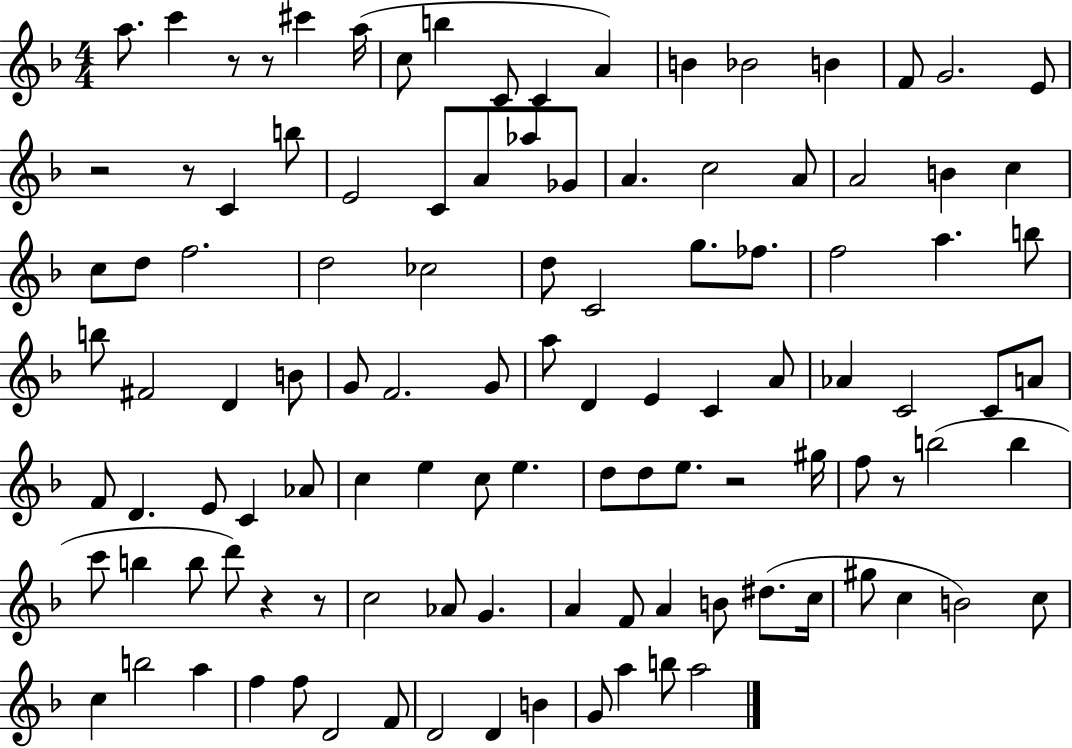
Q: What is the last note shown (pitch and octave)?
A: A5